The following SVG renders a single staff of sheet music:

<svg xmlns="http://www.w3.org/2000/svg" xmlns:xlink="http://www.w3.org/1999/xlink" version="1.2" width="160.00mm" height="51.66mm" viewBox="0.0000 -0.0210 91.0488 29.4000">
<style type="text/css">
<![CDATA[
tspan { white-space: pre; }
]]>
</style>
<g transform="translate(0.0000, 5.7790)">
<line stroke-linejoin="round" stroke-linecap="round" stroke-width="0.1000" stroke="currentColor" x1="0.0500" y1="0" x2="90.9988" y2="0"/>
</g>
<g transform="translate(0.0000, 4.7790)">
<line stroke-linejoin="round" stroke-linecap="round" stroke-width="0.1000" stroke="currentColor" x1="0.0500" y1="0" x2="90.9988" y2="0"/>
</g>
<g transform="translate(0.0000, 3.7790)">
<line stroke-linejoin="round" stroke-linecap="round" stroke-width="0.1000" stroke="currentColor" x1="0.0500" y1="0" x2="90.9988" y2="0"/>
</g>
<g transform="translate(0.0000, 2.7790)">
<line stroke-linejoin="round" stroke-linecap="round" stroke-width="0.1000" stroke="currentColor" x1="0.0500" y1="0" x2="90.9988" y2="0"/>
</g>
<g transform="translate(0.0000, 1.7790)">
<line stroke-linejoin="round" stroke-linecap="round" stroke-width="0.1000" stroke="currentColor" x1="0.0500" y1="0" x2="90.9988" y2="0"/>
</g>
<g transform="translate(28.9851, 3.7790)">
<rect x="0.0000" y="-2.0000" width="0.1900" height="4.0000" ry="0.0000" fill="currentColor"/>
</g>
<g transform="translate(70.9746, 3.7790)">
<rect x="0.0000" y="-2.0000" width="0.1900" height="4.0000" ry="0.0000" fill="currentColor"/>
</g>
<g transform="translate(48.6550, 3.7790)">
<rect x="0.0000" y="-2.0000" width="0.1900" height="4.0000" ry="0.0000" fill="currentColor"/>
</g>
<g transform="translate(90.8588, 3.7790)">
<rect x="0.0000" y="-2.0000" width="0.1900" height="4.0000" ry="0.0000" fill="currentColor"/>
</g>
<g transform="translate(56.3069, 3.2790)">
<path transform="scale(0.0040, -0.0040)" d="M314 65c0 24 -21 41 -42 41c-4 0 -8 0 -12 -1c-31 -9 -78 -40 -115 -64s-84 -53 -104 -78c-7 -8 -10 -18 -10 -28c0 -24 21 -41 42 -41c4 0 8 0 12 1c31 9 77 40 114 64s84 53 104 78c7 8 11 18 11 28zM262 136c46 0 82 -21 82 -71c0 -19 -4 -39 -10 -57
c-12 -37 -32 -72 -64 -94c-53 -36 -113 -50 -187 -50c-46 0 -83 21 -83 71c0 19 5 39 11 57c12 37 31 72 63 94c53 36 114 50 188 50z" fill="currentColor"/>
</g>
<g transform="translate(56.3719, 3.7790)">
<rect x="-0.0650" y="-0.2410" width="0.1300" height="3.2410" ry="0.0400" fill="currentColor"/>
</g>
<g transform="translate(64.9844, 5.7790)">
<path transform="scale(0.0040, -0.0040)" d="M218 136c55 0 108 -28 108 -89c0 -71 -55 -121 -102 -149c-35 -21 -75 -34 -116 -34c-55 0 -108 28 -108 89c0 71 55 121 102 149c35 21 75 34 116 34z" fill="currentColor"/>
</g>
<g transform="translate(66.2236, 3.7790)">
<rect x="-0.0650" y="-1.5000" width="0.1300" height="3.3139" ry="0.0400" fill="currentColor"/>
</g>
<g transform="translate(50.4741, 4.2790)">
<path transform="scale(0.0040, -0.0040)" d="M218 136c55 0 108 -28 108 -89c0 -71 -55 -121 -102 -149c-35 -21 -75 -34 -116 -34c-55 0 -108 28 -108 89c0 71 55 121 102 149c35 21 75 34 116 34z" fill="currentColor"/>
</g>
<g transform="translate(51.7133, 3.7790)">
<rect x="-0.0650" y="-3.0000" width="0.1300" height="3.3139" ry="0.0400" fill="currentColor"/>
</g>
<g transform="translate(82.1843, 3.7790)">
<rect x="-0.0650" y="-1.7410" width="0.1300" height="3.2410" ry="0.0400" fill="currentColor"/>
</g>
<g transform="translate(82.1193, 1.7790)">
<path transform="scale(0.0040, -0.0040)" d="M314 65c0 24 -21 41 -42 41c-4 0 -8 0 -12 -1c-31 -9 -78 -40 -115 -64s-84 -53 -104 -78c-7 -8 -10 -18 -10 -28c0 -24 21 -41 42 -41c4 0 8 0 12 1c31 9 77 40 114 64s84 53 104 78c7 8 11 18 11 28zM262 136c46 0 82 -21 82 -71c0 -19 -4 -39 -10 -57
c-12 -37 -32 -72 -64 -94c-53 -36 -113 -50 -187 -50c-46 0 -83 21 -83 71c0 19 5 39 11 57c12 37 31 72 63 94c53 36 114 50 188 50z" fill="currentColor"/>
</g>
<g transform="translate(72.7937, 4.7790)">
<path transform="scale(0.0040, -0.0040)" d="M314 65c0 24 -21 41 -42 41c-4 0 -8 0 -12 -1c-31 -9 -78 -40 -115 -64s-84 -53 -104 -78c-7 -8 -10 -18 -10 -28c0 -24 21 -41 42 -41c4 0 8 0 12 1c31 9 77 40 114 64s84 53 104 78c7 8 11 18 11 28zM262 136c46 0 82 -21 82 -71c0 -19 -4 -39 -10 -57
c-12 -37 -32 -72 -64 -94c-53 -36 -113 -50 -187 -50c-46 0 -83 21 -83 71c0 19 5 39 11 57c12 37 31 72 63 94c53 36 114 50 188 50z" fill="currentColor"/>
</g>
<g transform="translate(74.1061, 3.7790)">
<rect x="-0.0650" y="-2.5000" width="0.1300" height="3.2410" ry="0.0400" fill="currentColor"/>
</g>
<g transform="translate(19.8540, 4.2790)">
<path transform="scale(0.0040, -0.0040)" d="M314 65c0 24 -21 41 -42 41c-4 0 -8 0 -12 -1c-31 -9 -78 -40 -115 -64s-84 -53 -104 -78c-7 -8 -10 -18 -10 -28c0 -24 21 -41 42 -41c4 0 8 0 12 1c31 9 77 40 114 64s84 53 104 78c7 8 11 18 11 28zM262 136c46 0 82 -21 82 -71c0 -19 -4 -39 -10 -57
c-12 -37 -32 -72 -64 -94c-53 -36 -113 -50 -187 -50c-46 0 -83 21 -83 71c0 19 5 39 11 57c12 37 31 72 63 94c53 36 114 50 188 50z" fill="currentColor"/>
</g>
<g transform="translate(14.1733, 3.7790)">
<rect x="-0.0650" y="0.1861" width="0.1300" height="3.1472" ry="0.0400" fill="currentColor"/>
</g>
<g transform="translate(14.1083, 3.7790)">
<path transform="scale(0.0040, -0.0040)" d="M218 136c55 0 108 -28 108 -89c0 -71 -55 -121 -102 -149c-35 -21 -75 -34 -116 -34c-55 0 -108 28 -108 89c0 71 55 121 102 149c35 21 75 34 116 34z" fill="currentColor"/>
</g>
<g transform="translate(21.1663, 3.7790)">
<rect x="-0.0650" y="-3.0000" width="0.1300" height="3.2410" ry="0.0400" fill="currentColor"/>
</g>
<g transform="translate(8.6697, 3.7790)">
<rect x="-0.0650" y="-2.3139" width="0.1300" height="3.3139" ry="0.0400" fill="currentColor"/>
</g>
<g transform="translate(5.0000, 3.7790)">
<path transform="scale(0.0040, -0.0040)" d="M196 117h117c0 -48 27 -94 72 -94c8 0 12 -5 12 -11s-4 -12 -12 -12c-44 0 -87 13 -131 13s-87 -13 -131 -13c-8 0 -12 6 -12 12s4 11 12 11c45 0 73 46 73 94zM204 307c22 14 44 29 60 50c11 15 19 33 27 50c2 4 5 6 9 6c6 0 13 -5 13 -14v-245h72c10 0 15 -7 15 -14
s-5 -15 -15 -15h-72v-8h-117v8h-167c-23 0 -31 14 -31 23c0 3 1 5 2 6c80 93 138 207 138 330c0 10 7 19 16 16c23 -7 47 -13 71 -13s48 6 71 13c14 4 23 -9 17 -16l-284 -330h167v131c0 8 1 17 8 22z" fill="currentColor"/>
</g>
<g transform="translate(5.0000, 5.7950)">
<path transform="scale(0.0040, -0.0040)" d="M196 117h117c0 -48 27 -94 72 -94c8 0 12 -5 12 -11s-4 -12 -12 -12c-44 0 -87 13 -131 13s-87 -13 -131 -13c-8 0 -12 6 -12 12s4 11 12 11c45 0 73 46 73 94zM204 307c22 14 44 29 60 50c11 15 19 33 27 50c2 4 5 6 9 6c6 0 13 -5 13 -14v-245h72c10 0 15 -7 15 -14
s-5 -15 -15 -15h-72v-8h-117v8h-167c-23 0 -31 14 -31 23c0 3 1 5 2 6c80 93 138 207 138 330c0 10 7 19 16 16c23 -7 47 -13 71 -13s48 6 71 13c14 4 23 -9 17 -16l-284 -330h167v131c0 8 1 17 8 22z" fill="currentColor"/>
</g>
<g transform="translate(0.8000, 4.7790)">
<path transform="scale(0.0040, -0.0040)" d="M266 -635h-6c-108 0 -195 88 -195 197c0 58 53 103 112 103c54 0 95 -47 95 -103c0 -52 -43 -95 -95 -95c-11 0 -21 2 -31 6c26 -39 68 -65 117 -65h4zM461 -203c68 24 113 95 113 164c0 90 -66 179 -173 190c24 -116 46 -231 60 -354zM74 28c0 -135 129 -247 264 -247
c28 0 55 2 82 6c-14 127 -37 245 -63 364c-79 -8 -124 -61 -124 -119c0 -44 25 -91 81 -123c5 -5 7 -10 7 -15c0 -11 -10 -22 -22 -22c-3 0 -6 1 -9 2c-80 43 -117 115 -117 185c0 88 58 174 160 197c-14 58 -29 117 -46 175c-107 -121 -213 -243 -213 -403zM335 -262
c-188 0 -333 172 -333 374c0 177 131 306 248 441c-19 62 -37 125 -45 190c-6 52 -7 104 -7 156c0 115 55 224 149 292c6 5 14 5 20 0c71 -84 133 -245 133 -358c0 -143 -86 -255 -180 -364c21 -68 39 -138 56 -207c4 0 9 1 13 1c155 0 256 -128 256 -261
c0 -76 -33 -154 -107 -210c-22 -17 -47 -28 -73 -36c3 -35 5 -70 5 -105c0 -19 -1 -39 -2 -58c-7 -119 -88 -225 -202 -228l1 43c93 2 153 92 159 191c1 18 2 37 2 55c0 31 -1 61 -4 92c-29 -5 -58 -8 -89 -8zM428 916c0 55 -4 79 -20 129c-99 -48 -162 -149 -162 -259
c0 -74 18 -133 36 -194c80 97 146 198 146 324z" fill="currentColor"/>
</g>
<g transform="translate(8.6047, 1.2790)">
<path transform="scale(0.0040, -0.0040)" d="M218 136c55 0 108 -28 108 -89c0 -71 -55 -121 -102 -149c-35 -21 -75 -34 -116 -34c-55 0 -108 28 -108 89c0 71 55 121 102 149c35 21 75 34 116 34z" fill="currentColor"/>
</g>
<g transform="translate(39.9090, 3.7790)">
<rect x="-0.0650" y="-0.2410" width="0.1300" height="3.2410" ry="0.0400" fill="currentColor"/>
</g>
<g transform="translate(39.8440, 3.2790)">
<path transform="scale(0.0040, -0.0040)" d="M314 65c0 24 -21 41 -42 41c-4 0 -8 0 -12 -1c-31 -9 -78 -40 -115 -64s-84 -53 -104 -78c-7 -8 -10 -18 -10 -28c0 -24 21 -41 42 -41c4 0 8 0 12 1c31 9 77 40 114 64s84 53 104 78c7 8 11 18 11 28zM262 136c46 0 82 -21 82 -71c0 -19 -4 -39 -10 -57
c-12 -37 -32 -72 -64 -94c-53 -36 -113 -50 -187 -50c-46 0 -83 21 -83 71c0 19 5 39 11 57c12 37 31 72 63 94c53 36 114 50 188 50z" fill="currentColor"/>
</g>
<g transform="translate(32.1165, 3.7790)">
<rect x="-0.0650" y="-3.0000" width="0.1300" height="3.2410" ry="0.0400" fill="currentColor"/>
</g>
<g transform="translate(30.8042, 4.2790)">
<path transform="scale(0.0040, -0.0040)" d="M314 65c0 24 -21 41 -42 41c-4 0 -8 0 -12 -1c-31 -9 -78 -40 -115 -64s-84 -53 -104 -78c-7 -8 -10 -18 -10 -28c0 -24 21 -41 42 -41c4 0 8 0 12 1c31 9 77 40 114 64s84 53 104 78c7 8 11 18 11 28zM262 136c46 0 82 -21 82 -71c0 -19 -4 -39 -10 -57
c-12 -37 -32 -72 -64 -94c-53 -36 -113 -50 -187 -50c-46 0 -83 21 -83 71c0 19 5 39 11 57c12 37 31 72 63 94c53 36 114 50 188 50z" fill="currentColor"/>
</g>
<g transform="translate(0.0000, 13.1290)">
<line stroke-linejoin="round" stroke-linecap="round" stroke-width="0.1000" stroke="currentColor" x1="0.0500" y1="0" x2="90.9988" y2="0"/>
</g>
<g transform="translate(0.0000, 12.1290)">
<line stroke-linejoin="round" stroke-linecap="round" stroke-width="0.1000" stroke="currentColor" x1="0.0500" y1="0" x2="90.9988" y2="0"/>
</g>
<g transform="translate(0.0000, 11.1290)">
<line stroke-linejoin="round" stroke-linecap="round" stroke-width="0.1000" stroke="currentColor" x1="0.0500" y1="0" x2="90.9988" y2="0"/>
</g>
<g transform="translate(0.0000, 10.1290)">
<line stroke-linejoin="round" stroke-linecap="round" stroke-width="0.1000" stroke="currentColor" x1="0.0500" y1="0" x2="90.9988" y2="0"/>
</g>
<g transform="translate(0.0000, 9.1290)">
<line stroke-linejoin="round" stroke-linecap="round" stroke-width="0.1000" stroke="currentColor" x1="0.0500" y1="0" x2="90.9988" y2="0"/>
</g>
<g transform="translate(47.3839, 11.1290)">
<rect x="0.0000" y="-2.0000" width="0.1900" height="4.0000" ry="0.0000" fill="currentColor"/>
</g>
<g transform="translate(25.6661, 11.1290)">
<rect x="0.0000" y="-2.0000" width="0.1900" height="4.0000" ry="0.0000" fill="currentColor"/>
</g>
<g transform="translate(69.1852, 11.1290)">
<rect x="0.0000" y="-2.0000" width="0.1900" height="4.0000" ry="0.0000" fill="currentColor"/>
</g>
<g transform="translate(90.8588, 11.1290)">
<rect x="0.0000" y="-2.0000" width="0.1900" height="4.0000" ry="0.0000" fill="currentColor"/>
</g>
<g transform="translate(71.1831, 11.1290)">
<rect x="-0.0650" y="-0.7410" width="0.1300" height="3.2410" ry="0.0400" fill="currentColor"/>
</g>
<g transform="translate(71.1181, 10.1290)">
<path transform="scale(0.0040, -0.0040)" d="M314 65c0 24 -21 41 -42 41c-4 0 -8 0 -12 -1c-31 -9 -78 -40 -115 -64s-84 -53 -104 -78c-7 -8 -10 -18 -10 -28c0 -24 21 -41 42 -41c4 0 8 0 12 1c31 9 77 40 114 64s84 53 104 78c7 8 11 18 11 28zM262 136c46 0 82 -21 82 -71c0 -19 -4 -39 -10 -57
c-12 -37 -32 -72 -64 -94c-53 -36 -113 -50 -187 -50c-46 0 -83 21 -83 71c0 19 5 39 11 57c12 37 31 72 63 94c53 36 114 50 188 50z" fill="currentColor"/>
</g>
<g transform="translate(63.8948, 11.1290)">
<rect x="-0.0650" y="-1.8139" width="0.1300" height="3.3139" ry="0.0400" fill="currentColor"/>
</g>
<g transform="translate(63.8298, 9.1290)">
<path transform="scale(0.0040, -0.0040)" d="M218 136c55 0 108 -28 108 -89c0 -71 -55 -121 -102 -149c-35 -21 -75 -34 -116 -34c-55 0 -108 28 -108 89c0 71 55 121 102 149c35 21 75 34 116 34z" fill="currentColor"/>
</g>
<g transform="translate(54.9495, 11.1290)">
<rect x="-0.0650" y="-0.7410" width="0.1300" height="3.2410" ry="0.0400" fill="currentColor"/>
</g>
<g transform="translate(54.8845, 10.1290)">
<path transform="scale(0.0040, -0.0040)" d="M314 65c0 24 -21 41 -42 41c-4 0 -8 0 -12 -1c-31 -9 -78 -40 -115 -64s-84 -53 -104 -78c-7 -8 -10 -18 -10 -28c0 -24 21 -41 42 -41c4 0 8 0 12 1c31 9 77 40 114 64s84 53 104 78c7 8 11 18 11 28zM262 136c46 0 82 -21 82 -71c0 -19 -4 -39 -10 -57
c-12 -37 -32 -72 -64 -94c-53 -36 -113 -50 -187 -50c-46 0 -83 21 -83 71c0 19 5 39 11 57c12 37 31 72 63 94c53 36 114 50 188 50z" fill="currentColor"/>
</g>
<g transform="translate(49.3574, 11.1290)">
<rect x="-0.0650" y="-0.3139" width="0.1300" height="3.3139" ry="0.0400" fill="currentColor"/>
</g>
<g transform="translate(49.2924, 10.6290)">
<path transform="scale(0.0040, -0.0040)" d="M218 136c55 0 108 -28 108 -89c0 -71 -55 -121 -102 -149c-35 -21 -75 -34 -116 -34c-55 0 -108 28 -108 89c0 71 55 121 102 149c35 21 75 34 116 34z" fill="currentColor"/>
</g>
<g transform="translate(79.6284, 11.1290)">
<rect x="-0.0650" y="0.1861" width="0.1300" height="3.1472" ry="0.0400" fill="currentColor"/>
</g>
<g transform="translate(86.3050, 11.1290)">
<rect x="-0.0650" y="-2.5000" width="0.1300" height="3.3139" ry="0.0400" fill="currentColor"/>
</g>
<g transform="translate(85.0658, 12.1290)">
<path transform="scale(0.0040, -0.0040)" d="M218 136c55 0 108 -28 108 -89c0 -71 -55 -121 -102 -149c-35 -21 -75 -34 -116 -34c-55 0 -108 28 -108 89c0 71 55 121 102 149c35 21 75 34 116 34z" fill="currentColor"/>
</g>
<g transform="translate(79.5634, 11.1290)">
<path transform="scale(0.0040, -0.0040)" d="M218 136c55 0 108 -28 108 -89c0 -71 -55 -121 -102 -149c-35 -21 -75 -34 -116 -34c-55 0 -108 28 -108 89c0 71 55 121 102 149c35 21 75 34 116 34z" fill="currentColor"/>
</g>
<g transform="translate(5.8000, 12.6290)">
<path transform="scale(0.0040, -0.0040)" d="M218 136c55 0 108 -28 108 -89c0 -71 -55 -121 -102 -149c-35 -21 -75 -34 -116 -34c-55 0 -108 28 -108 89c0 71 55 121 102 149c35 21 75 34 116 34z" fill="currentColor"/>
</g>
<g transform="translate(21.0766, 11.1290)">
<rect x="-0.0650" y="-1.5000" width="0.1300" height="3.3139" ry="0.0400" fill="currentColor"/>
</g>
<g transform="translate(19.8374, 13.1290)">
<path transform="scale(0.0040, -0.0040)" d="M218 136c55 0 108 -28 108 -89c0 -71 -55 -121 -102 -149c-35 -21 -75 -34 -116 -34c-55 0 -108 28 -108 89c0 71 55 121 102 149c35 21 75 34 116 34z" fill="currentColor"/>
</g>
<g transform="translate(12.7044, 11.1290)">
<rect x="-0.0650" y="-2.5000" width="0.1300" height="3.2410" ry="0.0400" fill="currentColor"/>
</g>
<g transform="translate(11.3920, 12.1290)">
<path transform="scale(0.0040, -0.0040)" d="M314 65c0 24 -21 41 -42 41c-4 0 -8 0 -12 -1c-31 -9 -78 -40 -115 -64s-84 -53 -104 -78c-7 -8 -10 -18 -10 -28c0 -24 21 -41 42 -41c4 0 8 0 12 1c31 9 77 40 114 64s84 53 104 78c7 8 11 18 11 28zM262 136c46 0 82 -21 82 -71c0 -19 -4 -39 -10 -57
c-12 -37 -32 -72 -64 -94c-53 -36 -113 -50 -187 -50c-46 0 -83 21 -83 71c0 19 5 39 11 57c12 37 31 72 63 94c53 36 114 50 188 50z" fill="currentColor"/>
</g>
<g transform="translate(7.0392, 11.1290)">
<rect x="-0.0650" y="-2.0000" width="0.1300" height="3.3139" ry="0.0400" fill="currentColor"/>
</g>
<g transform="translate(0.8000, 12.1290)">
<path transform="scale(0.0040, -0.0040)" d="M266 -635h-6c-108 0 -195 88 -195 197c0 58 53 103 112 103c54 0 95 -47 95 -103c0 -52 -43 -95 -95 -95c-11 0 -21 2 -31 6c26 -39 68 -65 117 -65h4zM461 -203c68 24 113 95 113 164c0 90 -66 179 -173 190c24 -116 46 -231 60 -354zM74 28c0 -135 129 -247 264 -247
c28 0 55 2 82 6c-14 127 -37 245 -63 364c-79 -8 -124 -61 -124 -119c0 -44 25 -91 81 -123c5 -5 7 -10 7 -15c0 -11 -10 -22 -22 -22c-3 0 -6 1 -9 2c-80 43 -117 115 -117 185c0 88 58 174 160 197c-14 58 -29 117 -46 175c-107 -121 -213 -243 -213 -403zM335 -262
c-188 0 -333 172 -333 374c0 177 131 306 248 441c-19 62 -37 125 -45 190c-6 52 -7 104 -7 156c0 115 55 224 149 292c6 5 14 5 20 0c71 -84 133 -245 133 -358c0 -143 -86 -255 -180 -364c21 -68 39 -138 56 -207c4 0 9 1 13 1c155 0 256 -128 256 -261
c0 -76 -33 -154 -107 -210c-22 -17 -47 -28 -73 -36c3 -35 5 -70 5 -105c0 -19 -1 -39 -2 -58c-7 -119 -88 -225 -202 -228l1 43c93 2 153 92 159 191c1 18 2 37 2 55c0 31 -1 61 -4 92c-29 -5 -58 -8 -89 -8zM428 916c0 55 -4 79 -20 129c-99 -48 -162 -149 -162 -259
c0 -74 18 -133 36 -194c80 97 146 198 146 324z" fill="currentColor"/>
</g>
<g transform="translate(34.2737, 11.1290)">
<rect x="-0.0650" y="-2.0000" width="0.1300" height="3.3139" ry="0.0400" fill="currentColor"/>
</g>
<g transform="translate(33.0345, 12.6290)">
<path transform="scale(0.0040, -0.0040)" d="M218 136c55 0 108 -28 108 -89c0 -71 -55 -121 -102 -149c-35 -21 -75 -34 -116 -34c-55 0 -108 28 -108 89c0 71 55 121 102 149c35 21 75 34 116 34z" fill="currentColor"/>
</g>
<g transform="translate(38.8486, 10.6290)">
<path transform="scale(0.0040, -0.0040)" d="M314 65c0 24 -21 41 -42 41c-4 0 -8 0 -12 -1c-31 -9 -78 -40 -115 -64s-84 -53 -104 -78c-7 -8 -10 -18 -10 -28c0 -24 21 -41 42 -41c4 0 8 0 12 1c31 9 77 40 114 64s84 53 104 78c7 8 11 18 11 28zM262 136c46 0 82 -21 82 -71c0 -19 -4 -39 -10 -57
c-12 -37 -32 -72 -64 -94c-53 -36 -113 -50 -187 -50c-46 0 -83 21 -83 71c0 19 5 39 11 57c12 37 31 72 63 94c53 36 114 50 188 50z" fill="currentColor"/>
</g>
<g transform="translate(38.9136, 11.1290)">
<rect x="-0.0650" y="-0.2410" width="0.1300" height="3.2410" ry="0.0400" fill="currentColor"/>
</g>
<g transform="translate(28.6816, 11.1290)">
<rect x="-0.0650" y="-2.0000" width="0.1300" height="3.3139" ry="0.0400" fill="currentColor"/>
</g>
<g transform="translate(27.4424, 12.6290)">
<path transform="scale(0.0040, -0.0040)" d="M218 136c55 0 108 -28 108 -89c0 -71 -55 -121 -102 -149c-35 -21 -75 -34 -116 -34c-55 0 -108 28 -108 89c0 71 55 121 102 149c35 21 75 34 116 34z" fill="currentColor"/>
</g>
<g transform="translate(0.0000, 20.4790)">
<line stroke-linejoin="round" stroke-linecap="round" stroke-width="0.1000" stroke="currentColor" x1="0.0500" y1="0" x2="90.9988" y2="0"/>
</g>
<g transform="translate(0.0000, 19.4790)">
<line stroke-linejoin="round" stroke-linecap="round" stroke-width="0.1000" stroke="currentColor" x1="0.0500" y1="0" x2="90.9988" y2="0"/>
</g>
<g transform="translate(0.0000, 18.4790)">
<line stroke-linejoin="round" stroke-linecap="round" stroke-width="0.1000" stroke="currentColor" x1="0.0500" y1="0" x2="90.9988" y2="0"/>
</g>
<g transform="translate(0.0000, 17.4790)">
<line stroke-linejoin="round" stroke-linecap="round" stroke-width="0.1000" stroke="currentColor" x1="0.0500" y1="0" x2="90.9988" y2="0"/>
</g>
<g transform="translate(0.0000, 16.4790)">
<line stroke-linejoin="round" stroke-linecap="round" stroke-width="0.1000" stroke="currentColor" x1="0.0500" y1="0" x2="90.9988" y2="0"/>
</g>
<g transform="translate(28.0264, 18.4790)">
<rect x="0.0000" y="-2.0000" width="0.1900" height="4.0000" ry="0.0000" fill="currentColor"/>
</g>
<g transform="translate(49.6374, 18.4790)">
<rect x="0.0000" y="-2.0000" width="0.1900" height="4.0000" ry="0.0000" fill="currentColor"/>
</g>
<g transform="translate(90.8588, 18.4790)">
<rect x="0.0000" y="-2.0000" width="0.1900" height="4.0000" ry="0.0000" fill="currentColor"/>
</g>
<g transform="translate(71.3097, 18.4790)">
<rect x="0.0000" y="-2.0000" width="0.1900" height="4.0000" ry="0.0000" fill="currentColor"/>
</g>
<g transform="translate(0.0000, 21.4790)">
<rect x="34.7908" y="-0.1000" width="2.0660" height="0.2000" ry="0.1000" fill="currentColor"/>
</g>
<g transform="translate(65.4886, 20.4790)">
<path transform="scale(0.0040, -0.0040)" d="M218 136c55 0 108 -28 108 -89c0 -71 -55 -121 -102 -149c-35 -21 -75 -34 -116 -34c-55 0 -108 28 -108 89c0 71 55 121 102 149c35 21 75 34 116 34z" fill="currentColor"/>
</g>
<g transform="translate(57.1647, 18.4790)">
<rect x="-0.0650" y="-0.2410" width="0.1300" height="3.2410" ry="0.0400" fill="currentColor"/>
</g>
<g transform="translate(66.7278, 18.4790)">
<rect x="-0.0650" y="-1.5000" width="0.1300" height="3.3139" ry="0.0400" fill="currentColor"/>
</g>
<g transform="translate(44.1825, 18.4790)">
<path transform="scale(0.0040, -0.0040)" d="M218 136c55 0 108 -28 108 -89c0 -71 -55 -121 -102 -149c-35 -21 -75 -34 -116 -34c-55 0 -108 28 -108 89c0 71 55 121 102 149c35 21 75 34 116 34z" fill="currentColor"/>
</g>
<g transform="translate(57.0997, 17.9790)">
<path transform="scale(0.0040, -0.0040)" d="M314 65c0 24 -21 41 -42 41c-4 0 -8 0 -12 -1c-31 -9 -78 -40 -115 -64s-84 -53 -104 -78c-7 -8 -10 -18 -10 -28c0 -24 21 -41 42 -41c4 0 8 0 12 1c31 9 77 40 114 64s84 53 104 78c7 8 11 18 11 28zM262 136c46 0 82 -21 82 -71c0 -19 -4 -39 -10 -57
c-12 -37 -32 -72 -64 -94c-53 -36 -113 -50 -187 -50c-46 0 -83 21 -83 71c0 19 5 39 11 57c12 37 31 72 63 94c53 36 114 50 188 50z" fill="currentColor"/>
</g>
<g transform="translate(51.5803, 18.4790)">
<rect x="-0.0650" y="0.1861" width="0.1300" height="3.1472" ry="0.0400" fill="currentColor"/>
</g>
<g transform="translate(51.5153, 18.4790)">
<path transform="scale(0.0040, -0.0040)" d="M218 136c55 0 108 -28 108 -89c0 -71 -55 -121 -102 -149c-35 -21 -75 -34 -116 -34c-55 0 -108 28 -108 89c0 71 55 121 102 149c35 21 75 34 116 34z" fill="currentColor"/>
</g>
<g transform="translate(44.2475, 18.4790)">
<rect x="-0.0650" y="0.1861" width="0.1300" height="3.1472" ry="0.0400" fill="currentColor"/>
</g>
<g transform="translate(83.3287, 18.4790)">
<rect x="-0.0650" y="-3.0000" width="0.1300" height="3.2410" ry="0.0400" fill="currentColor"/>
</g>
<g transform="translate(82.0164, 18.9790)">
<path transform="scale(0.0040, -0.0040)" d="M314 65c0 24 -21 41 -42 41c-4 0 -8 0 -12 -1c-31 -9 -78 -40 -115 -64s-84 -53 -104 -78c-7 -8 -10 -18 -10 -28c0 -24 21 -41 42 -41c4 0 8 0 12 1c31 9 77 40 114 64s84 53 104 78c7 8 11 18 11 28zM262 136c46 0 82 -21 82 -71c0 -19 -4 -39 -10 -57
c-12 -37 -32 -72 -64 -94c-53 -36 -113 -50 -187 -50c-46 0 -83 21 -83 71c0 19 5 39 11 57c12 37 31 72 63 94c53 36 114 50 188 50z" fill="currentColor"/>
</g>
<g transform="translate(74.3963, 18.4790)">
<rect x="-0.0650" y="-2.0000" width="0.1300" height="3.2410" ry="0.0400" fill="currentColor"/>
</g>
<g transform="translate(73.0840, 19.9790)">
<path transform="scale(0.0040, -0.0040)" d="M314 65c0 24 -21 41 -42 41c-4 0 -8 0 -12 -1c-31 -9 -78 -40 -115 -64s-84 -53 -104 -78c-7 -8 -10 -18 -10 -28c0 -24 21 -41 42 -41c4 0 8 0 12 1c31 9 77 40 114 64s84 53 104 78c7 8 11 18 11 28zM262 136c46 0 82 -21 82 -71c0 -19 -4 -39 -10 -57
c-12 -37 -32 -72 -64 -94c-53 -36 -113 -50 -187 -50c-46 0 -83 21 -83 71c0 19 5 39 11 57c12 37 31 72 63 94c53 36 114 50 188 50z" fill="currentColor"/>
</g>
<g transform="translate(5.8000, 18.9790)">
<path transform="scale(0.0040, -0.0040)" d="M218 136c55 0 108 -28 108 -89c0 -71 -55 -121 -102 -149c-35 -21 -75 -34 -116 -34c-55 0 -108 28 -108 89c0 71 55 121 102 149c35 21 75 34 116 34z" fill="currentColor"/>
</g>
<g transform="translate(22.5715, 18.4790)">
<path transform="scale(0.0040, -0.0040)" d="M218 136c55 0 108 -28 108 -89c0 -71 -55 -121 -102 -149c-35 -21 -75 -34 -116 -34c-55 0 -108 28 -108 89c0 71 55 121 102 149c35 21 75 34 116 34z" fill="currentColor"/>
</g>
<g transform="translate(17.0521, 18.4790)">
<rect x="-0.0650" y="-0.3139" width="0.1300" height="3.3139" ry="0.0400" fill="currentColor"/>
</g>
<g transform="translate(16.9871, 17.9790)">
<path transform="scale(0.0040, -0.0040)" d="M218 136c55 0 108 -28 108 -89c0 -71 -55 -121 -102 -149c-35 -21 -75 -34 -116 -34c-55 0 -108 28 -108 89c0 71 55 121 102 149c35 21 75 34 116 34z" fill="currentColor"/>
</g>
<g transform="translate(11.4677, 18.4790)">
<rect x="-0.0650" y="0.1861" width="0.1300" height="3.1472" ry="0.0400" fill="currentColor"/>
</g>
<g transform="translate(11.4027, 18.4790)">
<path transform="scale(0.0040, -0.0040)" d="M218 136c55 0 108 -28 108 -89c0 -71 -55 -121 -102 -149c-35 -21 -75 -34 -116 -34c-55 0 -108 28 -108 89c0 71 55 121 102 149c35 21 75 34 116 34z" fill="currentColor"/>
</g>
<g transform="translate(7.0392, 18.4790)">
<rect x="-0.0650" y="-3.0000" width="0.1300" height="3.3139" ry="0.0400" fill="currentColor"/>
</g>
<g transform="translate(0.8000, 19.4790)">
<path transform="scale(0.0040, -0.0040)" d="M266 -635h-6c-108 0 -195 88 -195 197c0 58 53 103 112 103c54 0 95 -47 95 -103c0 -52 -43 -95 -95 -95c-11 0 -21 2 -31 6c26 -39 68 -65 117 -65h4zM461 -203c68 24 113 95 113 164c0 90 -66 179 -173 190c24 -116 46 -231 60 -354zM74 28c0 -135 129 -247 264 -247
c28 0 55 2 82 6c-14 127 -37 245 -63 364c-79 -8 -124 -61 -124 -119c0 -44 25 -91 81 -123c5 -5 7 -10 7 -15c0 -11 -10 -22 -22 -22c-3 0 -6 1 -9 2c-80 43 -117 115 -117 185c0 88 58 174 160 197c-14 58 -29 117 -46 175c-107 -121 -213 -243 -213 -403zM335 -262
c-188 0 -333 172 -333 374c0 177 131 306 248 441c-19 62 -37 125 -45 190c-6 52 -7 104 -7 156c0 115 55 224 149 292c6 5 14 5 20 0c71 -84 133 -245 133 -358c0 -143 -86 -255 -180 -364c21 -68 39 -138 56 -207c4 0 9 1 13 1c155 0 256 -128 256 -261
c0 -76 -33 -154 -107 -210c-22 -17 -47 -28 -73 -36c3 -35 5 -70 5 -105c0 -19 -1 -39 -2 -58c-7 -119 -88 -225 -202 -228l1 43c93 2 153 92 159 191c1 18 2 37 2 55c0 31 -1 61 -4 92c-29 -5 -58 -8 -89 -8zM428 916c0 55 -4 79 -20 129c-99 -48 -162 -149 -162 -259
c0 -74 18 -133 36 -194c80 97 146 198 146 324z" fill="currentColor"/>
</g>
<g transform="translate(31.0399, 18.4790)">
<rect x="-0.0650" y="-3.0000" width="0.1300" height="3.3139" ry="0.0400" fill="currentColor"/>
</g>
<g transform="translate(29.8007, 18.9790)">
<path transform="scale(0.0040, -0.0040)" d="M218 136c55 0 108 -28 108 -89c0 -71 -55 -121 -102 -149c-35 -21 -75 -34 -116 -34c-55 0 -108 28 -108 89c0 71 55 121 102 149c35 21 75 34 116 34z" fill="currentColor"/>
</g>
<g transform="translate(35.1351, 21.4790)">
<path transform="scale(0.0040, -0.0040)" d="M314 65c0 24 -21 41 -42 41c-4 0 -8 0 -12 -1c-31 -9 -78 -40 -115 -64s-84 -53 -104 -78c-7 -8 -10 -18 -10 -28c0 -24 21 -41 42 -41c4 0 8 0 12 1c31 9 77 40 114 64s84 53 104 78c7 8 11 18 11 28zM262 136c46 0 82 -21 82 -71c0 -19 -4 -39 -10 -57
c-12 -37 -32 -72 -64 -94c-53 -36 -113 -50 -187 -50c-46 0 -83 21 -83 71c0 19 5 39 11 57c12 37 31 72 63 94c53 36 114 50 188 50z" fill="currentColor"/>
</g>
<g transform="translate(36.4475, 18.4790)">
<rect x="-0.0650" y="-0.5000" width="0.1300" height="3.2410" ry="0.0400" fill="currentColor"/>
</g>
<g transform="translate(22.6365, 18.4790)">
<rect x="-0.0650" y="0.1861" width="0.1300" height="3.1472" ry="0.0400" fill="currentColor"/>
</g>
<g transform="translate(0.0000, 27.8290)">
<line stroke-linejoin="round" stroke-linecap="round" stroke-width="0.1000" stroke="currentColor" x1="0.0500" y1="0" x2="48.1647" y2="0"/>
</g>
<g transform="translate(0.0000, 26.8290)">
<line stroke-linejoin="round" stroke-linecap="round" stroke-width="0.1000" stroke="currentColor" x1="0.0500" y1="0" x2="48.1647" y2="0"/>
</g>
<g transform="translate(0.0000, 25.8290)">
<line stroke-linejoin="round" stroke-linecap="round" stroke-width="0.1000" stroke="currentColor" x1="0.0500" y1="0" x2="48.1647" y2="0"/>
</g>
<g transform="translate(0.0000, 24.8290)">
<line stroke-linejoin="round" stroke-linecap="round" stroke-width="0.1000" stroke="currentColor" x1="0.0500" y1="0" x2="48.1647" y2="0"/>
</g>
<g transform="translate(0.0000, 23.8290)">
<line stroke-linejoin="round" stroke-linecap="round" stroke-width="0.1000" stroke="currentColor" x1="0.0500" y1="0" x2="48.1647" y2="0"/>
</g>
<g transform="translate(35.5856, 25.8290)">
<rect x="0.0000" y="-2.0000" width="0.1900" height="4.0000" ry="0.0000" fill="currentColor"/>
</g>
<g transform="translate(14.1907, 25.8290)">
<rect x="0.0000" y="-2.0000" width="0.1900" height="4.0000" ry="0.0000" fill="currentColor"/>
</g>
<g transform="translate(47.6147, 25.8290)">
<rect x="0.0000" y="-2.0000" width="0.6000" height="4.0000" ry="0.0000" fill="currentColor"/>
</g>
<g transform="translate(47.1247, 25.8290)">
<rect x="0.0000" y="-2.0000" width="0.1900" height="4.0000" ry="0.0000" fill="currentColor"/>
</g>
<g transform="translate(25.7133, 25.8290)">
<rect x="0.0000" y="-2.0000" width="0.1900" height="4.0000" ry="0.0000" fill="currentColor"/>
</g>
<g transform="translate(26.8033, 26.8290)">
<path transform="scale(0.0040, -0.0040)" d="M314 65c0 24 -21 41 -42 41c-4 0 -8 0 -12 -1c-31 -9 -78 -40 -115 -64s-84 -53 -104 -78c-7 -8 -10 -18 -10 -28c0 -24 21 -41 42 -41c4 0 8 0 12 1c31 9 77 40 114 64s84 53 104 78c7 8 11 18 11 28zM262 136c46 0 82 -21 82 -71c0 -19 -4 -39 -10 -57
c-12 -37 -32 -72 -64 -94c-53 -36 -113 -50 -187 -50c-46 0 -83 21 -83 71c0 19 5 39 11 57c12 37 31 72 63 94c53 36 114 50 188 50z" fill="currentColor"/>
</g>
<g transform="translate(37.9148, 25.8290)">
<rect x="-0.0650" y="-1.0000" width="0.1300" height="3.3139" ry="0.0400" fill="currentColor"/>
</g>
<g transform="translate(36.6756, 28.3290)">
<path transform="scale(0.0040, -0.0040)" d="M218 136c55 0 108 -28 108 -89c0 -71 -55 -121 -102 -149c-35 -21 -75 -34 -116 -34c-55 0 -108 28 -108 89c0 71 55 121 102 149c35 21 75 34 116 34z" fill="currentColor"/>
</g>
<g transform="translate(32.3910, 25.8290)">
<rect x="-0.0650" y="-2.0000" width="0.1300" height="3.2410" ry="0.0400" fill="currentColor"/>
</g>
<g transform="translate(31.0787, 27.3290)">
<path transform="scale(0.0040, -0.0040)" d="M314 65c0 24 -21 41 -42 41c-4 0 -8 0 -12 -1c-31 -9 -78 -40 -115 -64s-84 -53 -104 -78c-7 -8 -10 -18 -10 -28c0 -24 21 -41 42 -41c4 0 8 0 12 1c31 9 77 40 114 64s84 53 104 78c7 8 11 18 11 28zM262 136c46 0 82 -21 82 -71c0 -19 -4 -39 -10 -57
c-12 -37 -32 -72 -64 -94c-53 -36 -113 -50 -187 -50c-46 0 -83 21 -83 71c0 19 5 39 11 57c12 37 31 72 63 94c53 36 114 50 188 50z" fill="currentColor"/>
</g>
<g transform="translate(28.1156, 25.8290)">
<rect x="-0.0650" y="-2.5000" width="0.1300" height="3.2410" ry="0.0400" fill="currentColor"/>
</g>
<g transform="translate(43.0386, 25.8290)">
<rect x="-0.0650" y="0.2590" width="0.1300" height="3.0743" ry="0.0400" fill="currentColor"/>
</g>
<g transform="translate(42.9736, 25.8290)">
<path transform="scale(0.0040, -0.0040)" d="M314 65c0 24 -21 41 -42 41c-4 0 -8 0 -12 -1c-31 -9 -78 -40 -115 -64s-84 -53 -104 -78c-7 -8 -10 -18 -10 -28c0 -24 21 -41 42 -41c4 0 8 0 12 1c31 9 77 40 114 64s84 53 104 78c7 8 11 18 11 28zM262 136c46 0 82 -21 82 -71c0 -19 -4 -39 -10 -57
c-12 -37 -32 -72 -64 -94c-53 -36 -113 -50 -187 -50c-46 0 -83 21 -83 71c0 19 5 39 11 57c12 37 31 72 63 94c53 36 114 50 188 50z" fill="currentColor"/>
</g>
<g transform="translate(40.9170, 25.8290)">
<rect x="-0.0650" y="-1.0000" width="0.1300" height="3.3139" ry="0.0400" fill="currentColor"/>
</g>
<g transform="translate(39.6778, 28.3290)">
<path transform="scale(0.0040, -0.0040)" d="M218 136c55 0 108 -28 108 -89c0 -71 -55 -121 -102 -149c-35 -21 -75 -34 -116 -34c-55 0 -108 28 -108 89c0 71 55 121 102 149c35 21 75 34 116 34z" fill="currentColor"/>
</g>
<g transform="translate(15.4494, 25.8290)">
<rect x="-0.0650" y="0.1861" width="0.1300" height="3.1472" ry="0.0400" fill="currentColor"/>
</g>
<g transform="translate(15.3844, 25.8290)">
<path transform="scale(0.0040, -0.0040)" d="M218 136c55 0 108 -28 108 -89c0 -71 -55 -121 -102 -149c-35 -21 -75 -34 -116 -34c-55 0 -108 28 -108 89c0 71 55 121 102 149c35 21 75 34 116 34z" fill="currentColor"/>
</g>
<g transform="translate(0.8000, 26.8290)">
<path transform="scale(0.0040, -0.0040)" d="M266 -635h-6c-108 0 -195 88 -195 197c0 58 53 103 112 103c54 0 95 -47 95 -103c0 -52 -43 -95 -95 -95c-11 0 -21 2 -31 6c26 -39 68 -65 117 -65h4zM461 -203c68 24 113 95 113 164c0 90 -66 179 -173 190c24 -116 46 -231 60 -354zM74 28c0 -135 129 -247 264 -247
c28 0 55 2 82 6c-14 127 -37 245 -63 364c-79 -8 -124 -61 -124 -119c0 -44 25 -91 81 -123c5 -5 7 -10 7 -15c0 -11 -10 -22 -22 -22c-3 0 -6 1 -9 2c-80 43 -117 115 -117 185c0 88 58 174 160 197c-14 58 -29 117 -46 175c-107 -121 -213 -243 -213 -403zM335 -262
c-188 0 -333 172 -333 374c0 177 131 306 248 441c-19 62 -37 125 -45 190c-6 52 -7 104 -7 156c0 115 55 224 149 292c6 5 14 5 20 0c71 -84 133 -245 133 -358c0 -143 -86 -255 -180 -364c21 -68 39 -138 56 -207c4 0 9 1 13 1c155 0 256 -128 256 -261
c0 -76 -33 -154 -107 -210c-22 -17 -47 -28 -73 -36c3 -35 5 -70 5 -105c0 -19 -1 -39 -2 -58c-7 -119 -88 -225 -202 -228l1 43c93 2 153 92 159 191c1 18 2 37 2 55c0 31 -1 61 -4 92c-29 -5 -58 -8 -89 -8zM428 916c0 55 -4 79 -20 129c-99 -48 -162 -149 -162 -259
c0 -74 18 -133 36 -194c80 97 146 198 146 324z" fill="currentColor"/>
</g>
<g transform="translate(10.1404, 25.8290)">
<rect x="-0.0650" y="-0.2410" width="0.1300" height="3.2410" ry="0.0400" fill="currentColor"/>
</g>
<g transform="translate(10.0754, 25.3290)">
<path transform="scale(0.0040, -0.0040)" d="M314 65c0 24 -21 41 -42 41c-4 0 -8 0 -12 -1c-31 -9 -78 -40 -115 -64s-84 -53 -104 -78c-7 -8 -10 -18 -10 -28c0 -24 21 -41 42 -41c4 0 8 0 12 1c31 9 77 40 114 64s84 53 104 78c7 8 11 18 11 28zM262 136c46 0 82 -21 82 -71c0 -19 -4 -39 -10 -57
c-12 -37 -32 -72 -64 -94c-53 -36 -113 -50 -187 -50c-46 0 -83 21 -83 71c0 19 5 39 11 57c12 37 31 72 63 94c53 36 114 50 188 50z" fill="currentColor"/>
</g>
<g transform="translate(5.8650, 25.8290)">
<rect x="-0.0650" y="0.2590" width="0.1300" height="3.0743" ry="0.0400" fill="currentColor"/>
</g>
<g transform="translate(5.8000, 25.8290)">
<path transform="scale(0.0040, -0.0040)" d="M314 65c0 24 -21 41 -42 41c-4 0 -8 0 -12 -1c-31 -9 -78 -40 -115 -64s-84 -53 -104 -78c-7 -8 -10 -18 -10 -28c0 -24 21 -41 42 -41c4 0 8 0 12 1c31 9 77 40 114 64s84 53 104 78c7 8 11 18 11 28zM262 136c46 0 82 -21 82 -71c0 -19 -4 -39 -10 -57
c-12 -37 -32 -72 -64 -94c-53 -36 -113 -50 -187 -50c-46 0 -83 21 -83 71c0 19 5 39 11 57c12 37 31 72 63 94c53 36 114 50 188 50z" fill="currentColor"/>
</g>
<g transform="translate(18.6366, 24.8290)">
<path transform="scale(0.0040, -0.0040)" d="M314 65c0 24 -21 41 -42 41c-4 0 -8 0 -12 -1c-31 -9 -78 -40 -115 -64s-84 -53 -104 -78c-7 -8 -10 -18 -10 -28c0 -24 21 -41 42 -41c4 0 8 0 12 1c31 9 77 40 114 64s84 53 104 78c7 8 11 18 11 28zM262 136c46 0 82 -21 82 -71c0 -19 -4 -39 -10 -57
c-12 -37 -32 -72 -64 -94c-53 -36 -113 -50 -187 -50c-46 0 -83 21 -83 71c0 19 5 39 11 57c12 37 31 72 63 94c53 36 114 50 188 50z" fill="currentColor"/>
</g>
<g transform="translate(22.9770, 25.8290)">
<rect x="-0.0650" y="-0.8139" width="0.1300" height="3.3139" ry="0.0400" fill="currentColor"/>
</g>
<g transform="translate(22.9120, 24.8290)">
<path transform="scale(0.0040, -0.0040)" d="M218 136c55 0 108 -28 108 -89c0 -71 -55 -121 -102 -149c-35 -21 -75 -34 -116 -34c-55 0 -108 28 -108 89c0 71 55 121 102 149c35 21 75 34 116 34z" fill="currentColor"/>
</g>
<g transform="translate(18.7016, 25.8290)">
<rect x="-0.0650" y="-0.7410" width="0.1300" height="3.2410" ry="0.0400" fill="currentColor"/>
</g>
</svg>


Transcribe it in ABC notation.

X:1
T:
M:4/4
L:1/8
K:C
g2 B2 A4 | A4 c4 | A2 c4 E2 | G4 f4 |
F2 G4 E2 | F2 F2 c4 | c2 d4 f2 | d4 B2 G2 |
A2 B2 c2 B2 | A2 C4 B2 | B2 c4 E2 | F4 A4 |
B4 c4 | B2 d4 d2 | G4 F4 | D2 D2 B4 |]